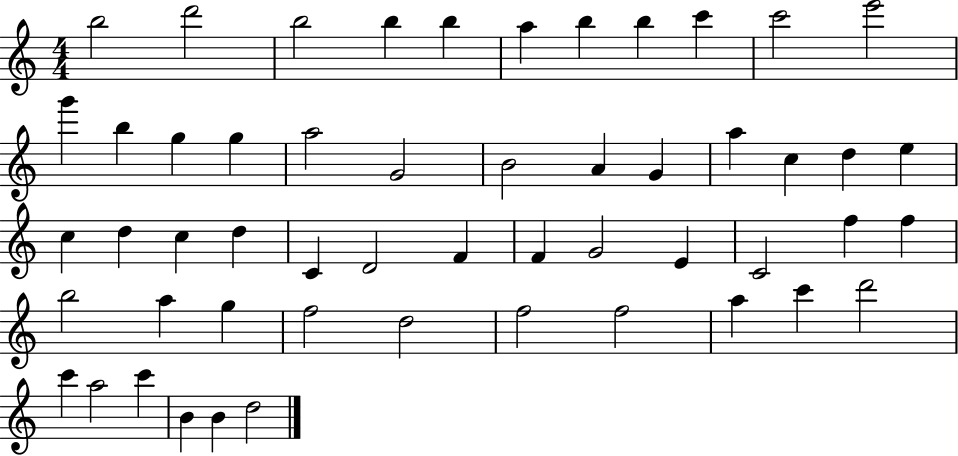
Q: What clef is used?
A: treble